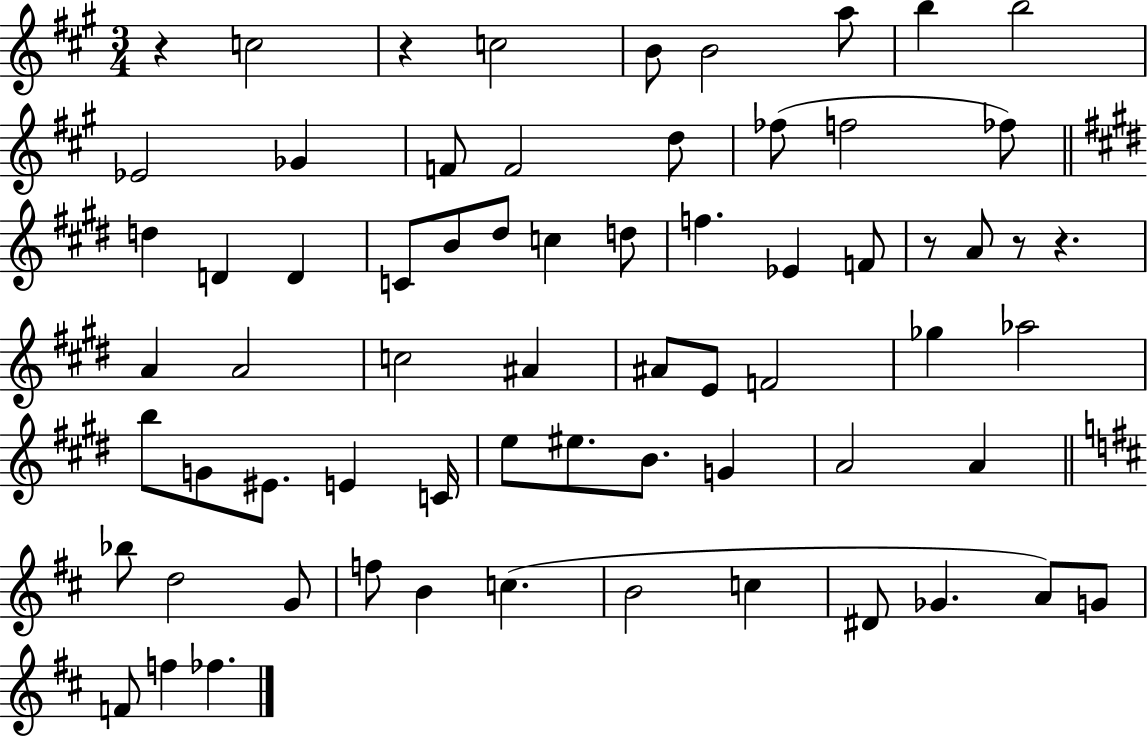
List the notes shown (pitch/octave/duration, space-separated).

R/q C5/h R/q C5/h B4/e B4/h A5/e B5/q B5/h Eb4/h Gb4/q F4/e F4/h D5/e Fb5/e F5/h Fb5/e D5/q D4/q D4/q C4/e B4/e D#5/e C5/q D5/e F5/q. Eb4/q F4/e R/e A4/e R/e R/q. A4/q A4/h C5/h A#4/q A#4/e E4/e F4/h Gb5/q Ab5/h B5/e G4/e E#4/e. E4/q C4/s E5/e E#5/e. B4/e. G4/q A4/h A4/q Bb5/e D5/h G4/e F5/e B4/q C5/q. B4/h C5/q D#4/e Gb4/q. A4/e G4/e F4/e F5/q Fb5/q.